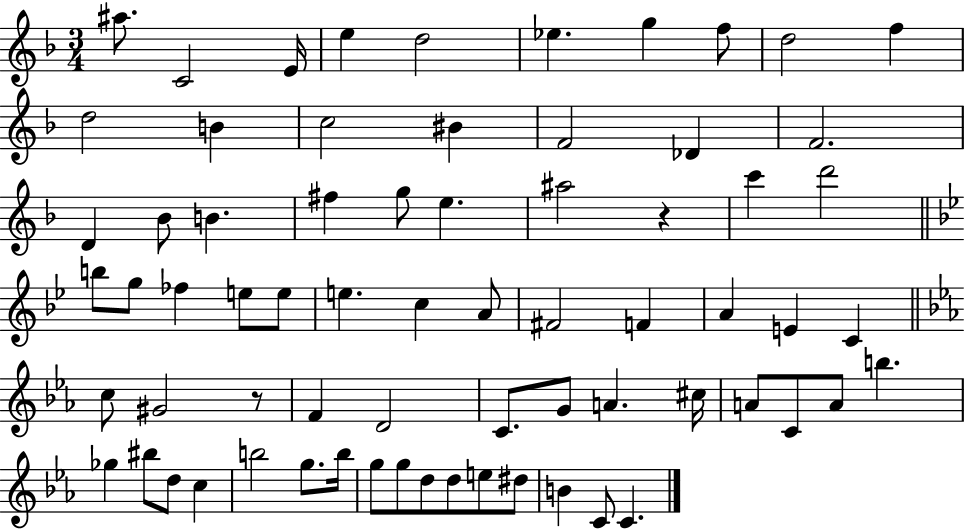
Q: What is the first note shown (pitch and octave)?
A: A#5